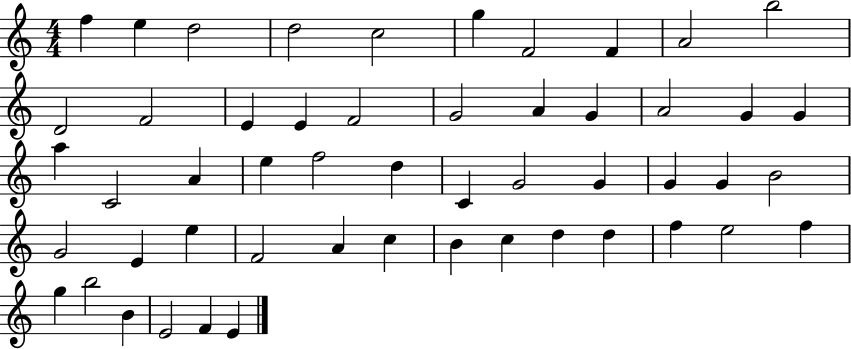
X:1
T:
M:4/4
L:1/8
K:C
f2 e2 d4 | d4 c4 | g2 F4 F2 | A4 b4 |
D4 F4 | E2 E2 F4 | G4 A2 G2 | A4 G2 G2 |
a2 C4 A2 | e2 f4 d2 | C2 G4 G2 | G2 G2 B4 |
G4 E2 e2 | F4 A2 c2 | B2 c2 d2 d2 | f2 e4 f2 |
g2 b4 B2 | E4 F2 E2 |]